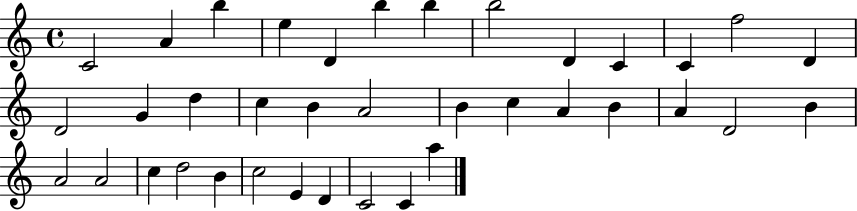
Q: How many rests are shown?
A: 0